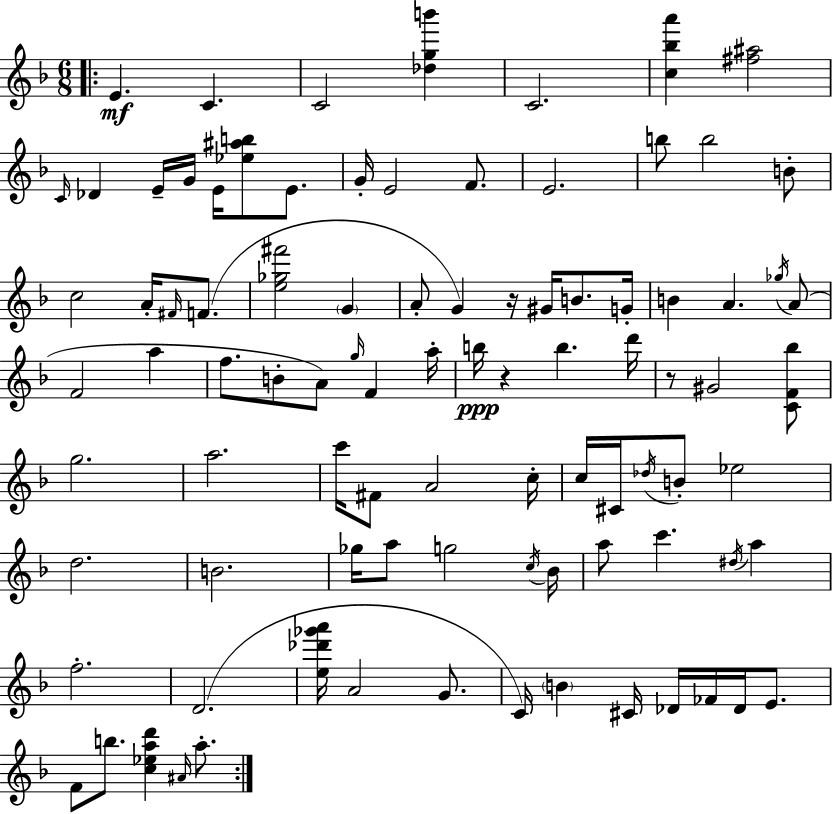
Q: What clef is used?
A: treble